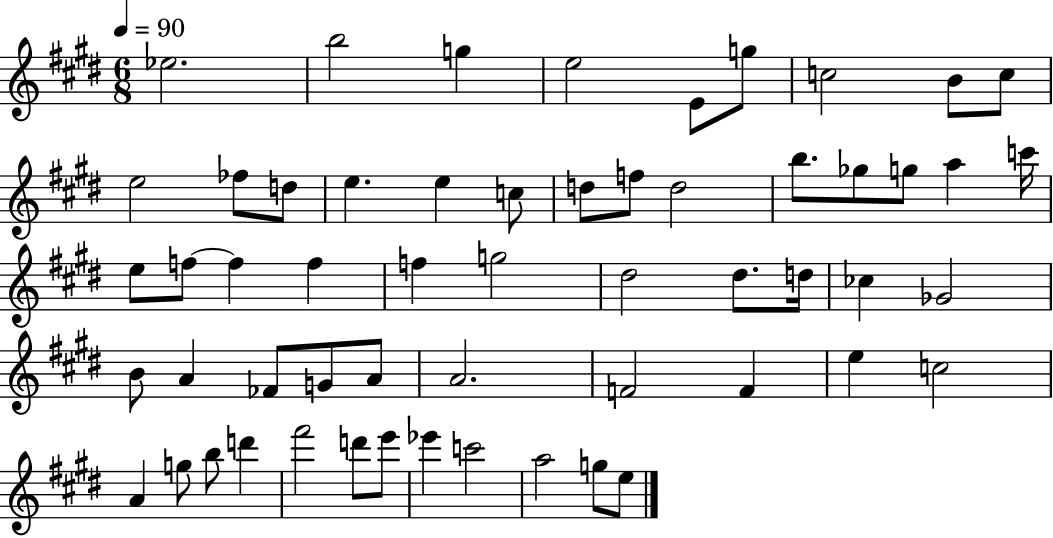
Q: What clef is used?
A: treble